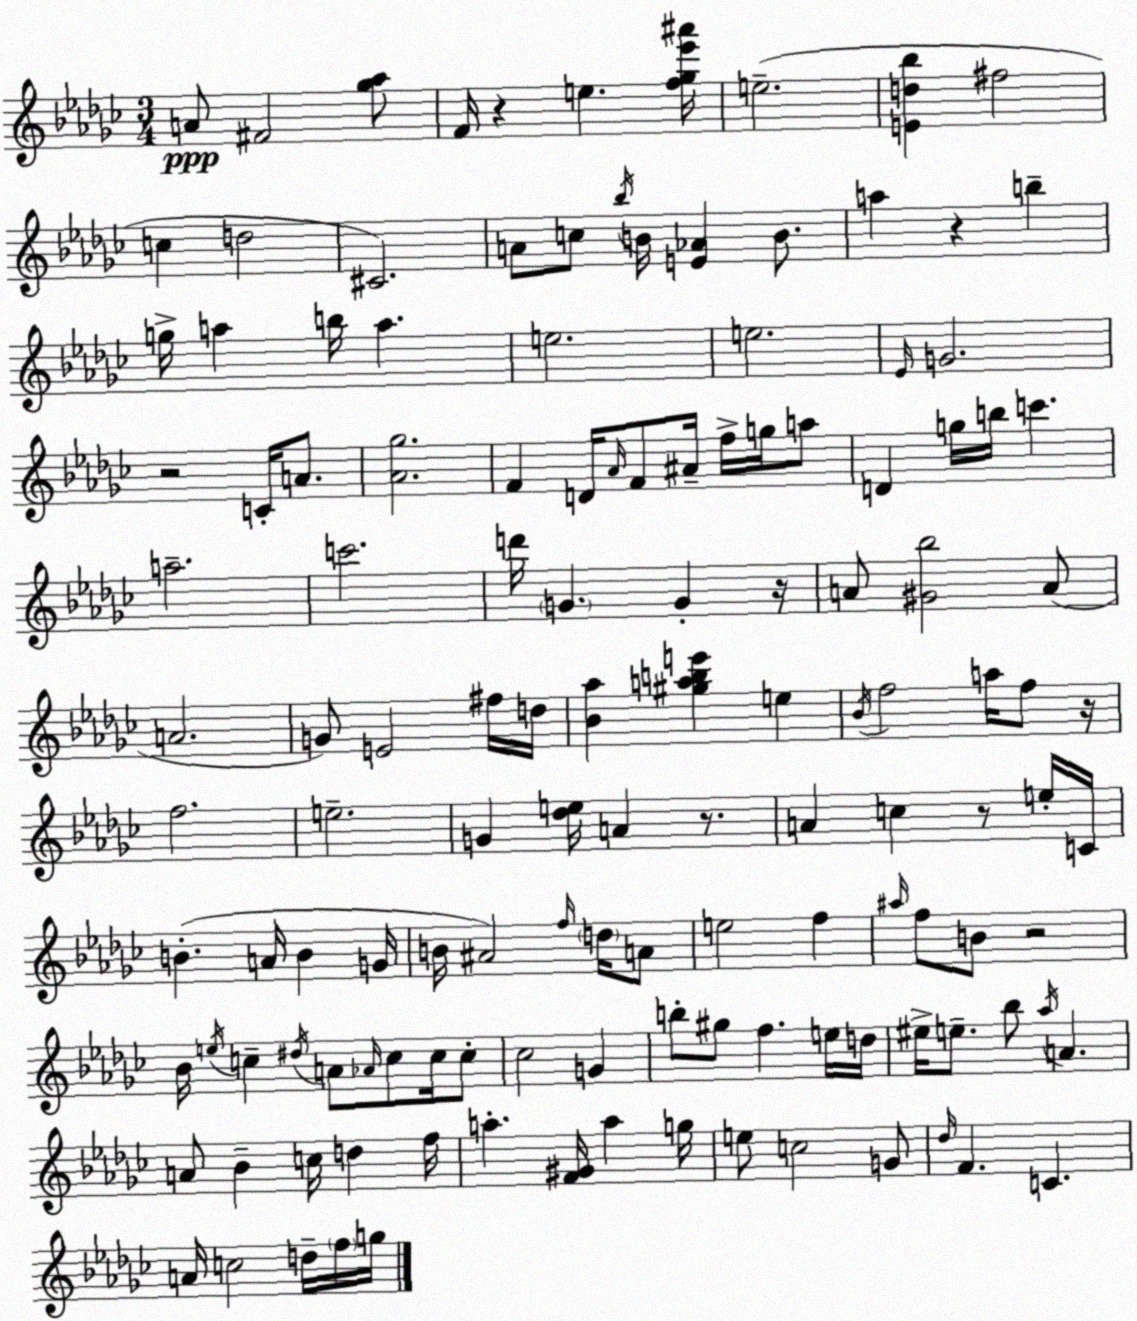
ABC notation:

X:1
T:
M:3/4
L:1/8
K:Ebm
!ppp!=A ^F4 [g_a] | F/2 z2 =e3 [fg_e'^a']/2 | (!tenuto!=e6 | [=E=db]2 ^f4 |
=c2 =d4 | ^C6) | =A =c {/b/2} =B/2 [=E_A]2 =B3/2 | =a2 z2 !tenuto!=b2 |
!accent!=g/2 =a2 =b/2 =a3 | =e6 | =e6 | {E/2} =G6 |
z4 .=C/2 =A3/2 | [Ag]6 | F2 =D/2 {A/2} F !tenuto!^A/2 !accent!f/2 =g/2 =a | =D2 =g/2 =b/2 =c'3 |
!tenuto!=a6 | =c'6 | =d'/2 =G3 .=G2 z/2 | =A [^Gb]4 (=A |
=A6 | =G) =E4 ^f/2 =d/2 | [Ba]2 [^g=a=b=e']2 =e2 | {/B/2} f4 =a/2 f z/2 |
f6 | !tenuto!=e6 | =G2 [d=e]/2 =A2 z3/2 | =A2 =c2 z .=e/2 =C/2 |
(.=B3 =A/2 =B2 =G/2 | =B/2 ^A4) {f/2} =d/2 =A | =e4 f2 | {^a/2} f =B z4 |
B/2 {/=e/2} !tenuto!=c2 {/^d/2} =A {_A/2} =c =c/2 .=c | c4 =G2 | .=b ^g f3 =e/2 =d/2 | !accent!^e/2 !tenuto!=e3/2 b {/a/2} =A3 |
=A !tenuto!B2 =c/2 =d2 f/2 | .=a3 [F^G]/2 =a2 =g/2 | =e =c4 =G | {d/2} F3 =C3 |
=A/2 =c4 !tenuto!=d/2 f/2 =g/2 |]